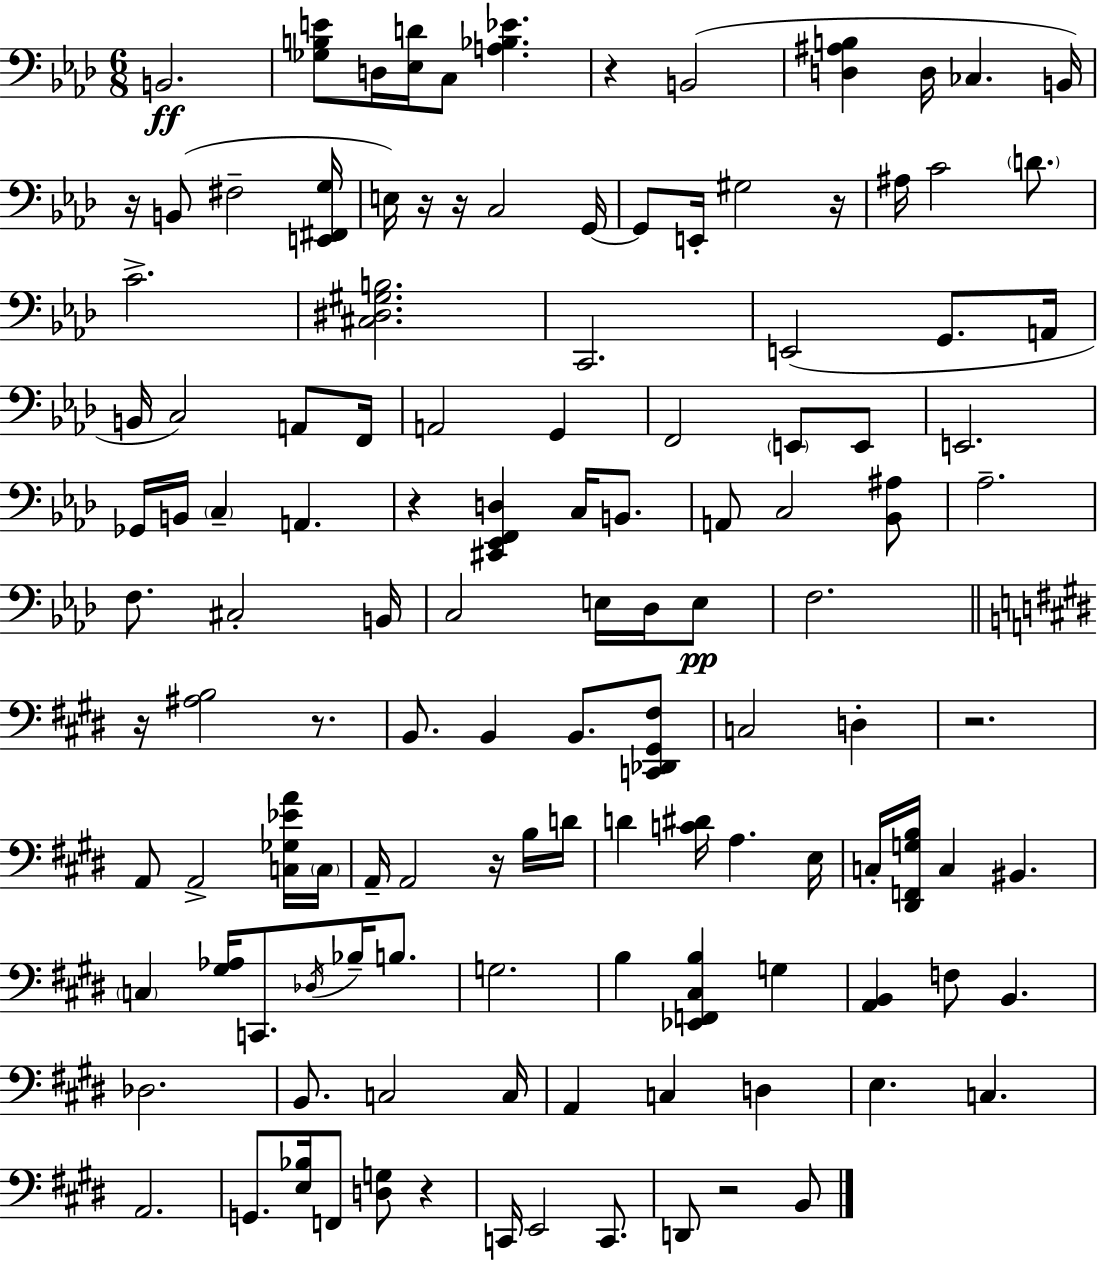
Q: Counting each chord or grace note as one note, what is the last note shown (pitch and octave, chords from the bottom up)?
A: B2